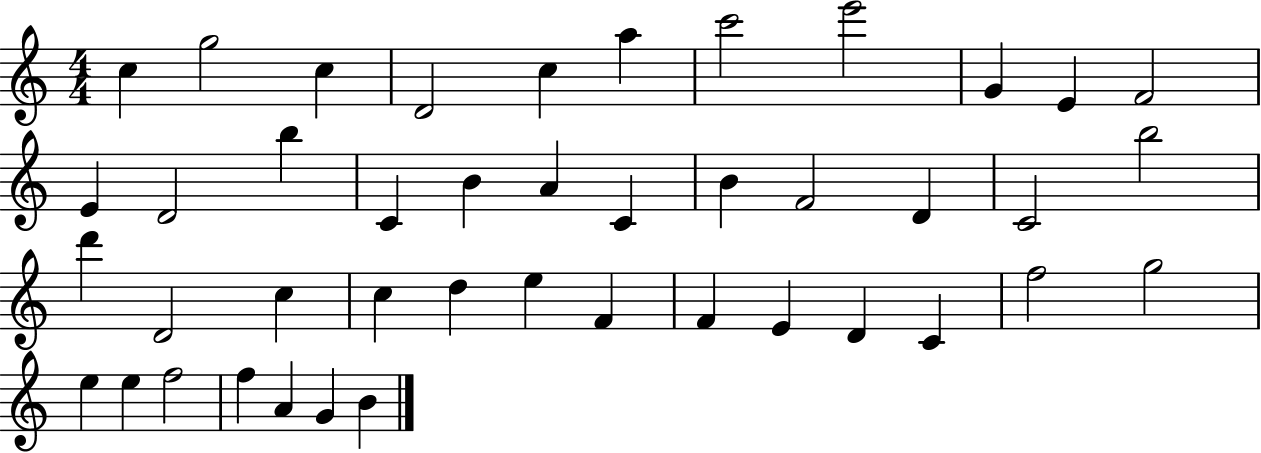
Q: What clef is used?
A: treble